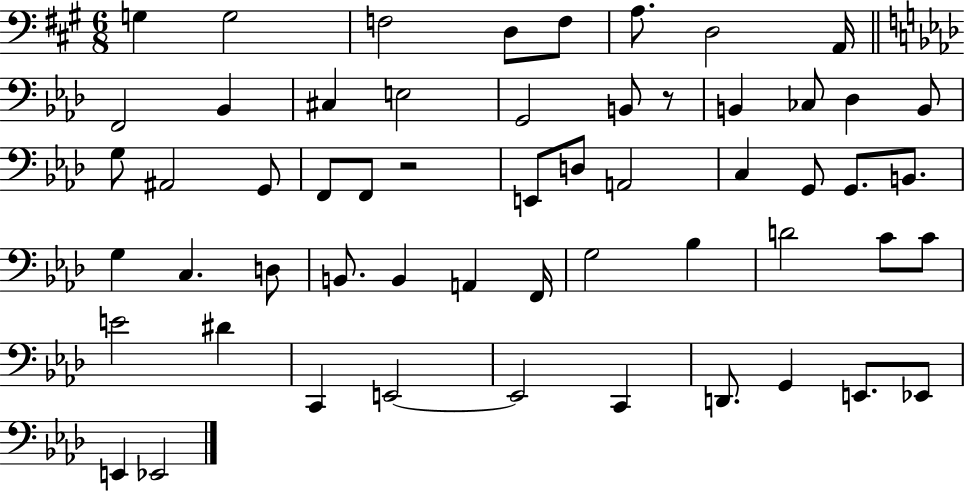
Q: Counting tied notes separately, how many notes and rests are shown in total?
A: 56